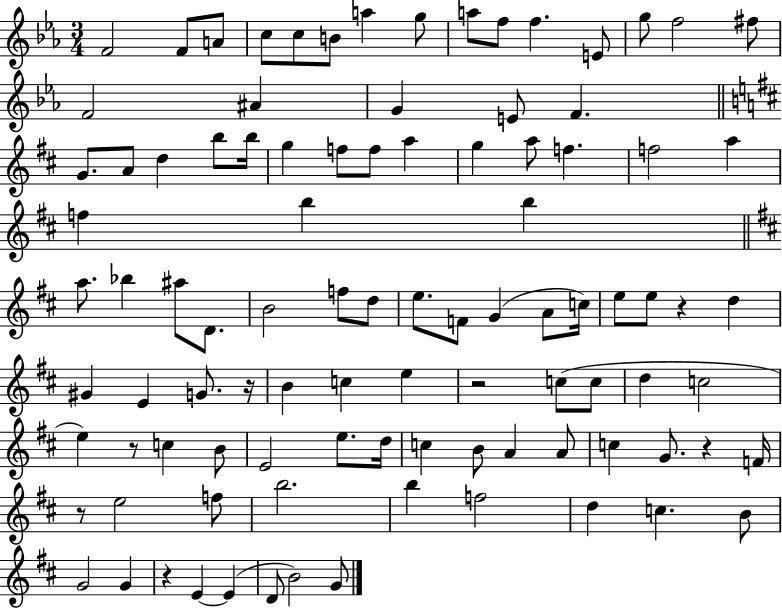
F4/h F4/e A4/e C5/e C5/e B4/e A5/q G5/e A5/e F5/e F5/q. E4/e G5/e F5/h F#5/e F4/h A#4/q G4/q E4/e F4/q. G4/e. A4/e D5/q B5/e B5/s G5/q F5/e F5/e A5/q G5/q A5/e F5/q. F5/h A5/q F5/q B5/q B5/q A5/e. Bb5/q A#5/e D4/e. B4/h F5/e D5/e E5/e. F4/e G4/q A4/e C5/s E5/e E5/e R/q D5/q G#4/q E4/q G4/e. R/s B4/q C5/q E5/q R/h C5/e C5/e D5/q C5/h E5/q R/e C5/q B4/e E4/h E5/e. D5/s C5/q B4/e A4/q A4/e C5/q G4/e. R/q F4/s R/e E5/h F5/e B5/h. B5/q F5/h D5/q C5/q. B4/e G4/h G4/q R/q E4/q E4/q D4/e B4/h G4/e